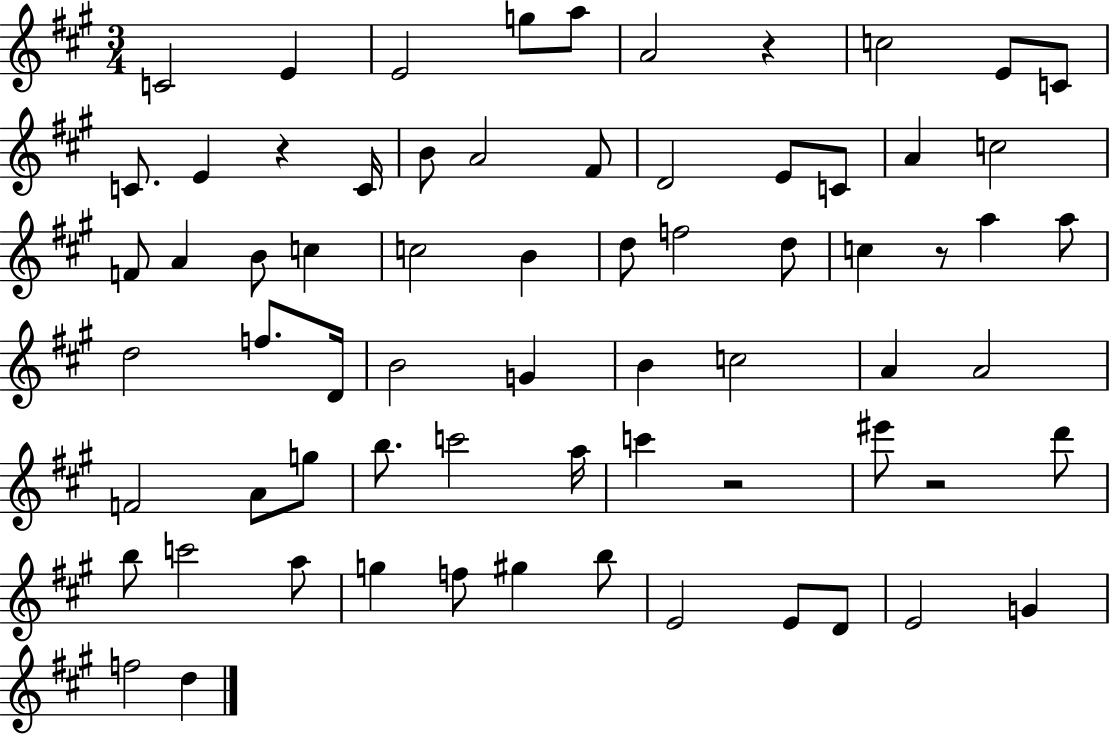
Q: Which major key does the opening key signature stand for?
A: A major